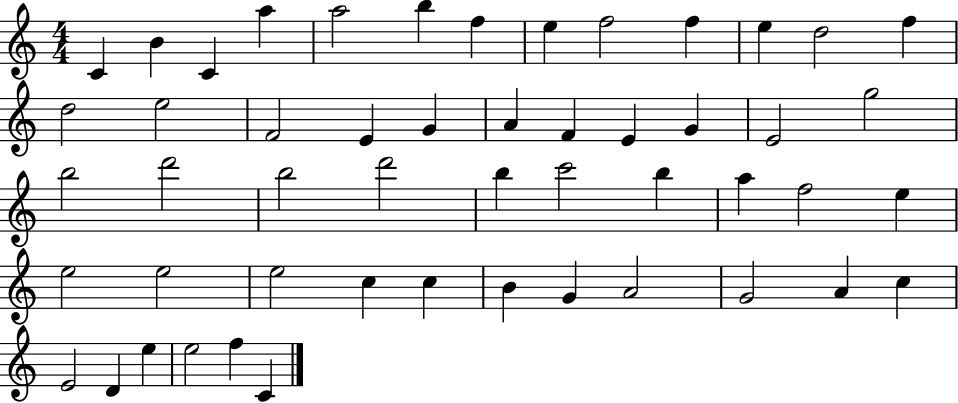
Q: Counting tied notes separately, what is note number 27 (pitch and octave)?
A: B5